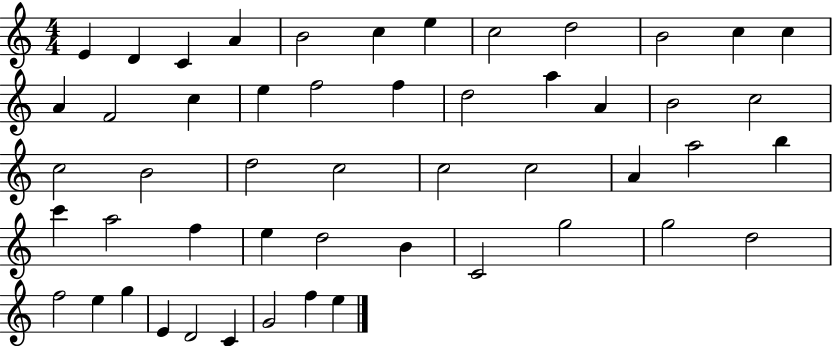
E4/q D4/q C4/q A4/q B4/h C5/q E5/q C5/h D5/h B4/h C5/q C5/q A4/q F4/h C5/q E5/q F5/h F5/q D5/h A5/q A4/q B4/h C5/h C5/h B4/h D5/h C5/h C5/h C5/h A4/q A5/h B5/q C6/q A5/h F5/q E5/q D5/h B4/q C4/h G5/h G5/h D5/h F5/h E5/q G5/q E4/q D4/h C4/q G4/h F5/q E5/q